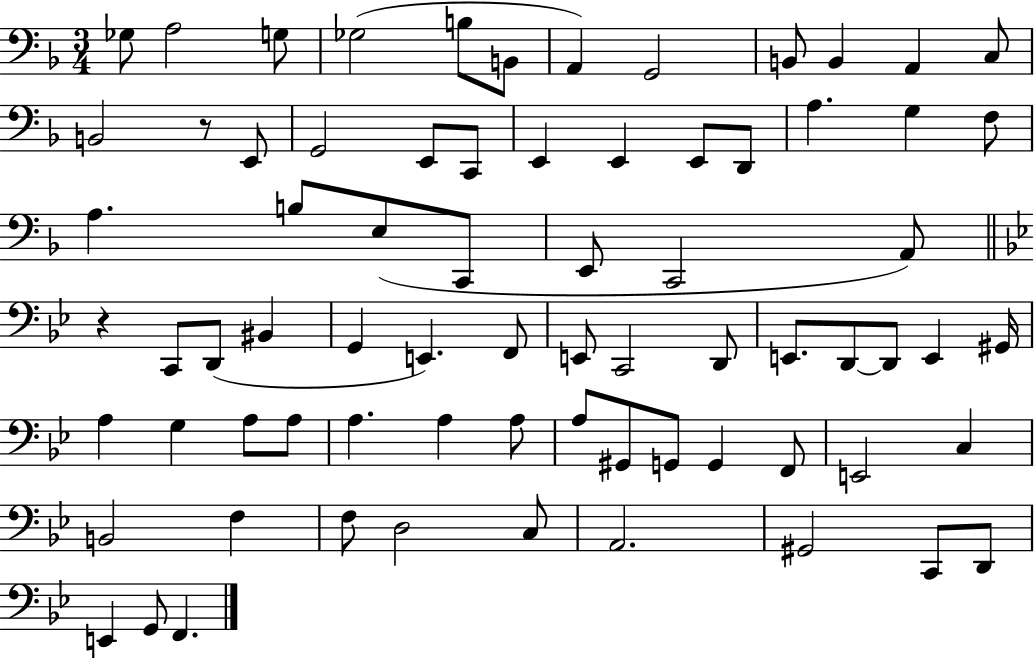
{
  \clef bass
  \numericTimeSignature
  \time 3/4
  \key f \major
  ges8 a2 g8 | ges2( b8 b,8 | a,4) g,2 | b,8 b,4 a,4 c8 | \break b,2 r8 e,8 | g,2 e,8 c,8 | e,4 e,4 e,8 d,8 | a4. g4 f8 | \break a4. b8 e8( c,8 | e,8 c,2 a,8) | \bar "||" \break \key bes \major r4 c,8 d,8( bis,4 | g,4 e,4.) f,8 | e,8 c,2 d,8 | e,8. d,8~ d,8 e,4 gis,16 | \break a4 g4 a8 a8 | a4. a4 a8 | a8 gis,8 g,8 g,4 f,8 | e,2 c4 | \break b,2 f4 | f8 d2 c8 | a,2. | gis,2 c,8 d,8 | \break e,4 g,8 f,4. | \bar "|."
}